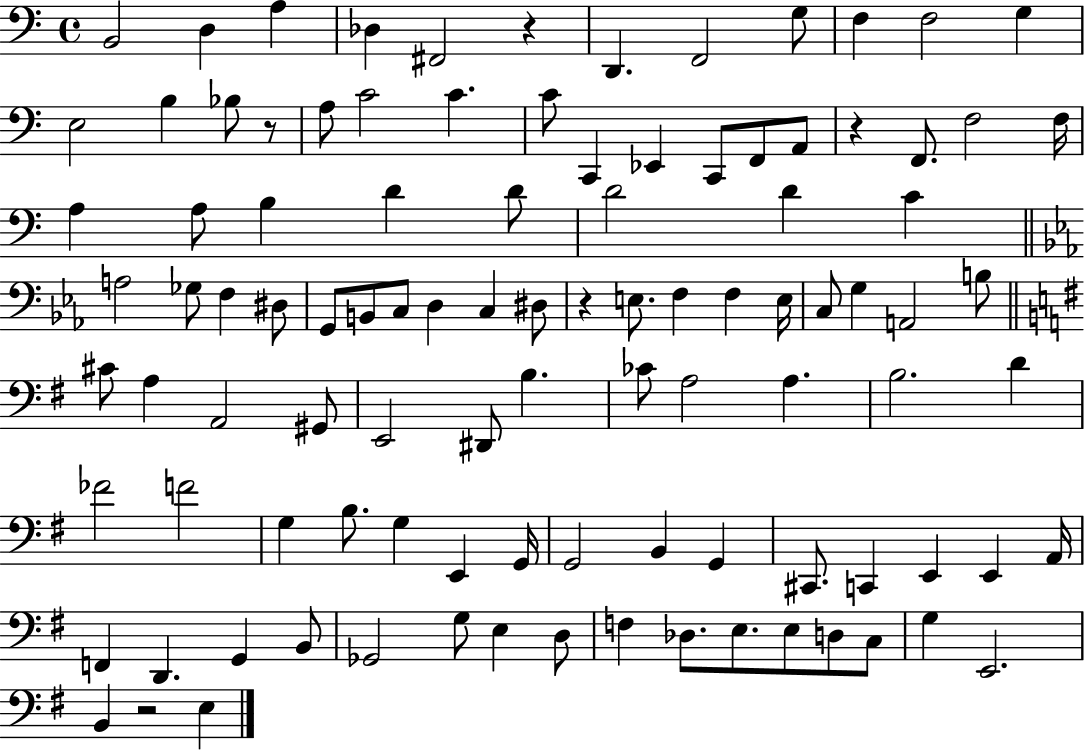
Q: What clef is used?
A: bass